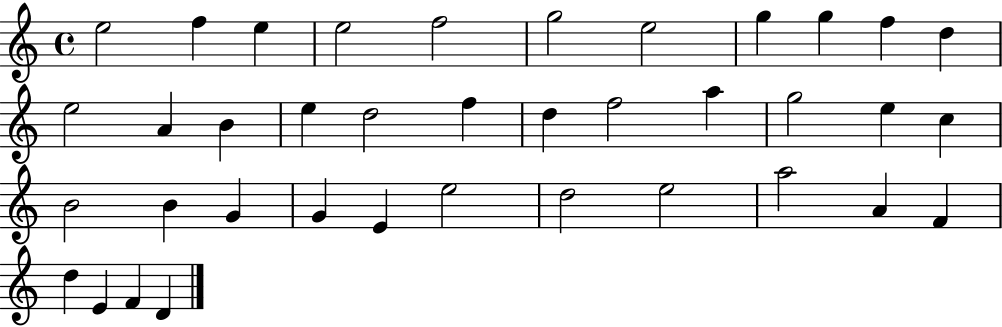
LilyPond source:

{
  \clef treble
  \time 4/4
  \defaultTimeSignature
  \key c \major
  e''2 f''4 e''4 | e''2 f''2 | g''2 e''2 | g''4 g''4 f''4 d''4 | \break e''2 a'4 b'4 | e''4 d''2 f''4 | d''4 f''2 a''4 | g''2 e''4 c''4 | \break b'2 b'4 g'4 | g'4 e'4 e''2 | d''2 e''2 | a''2 a'4 f'4 | \break d''4 e'4 f'4 d'4 | \bar "|."
}